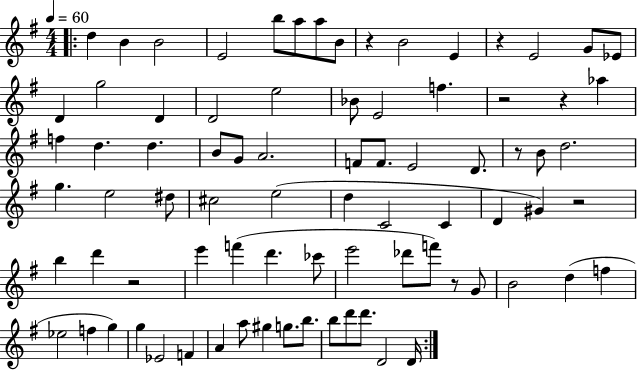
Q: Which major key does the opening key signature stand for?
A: G major